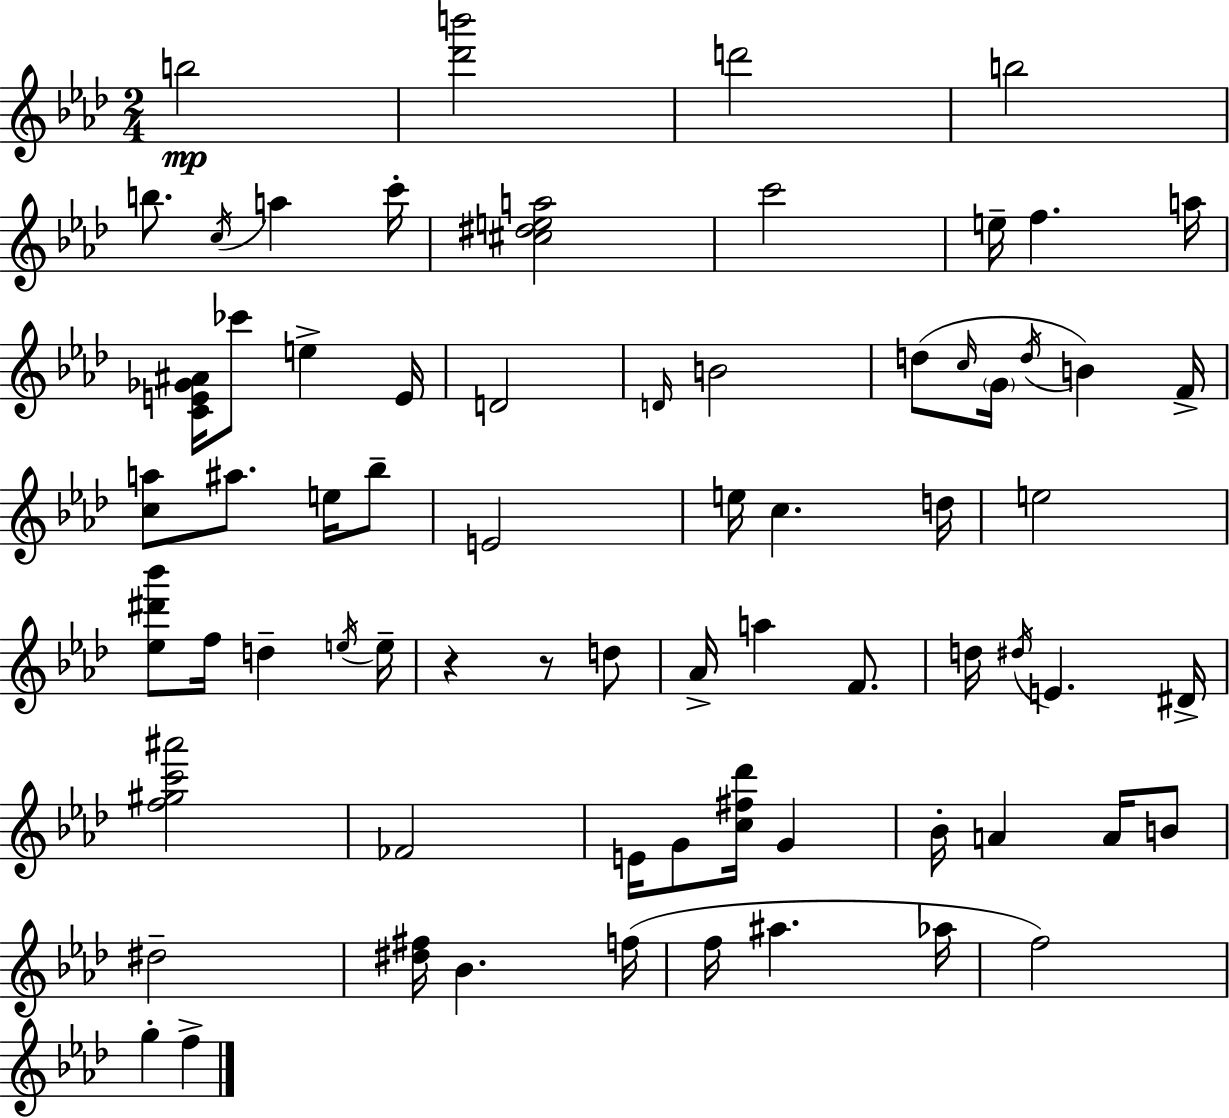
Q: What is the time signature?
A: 2/4